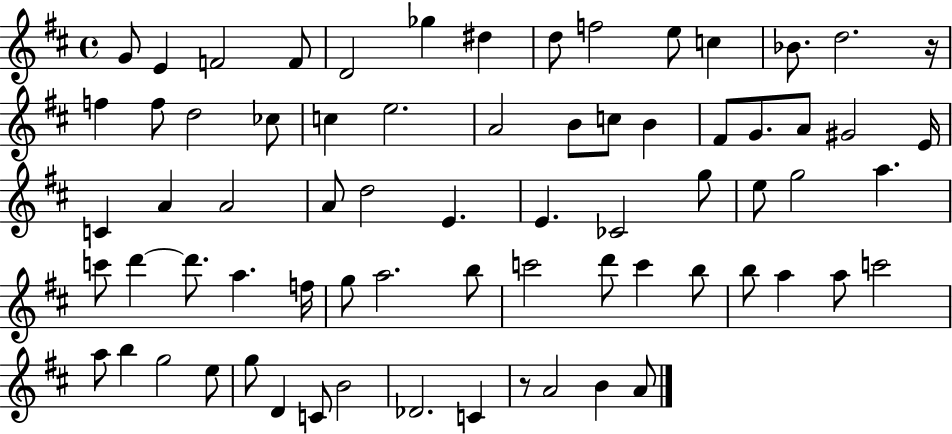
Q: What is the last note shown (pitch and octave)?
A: A4